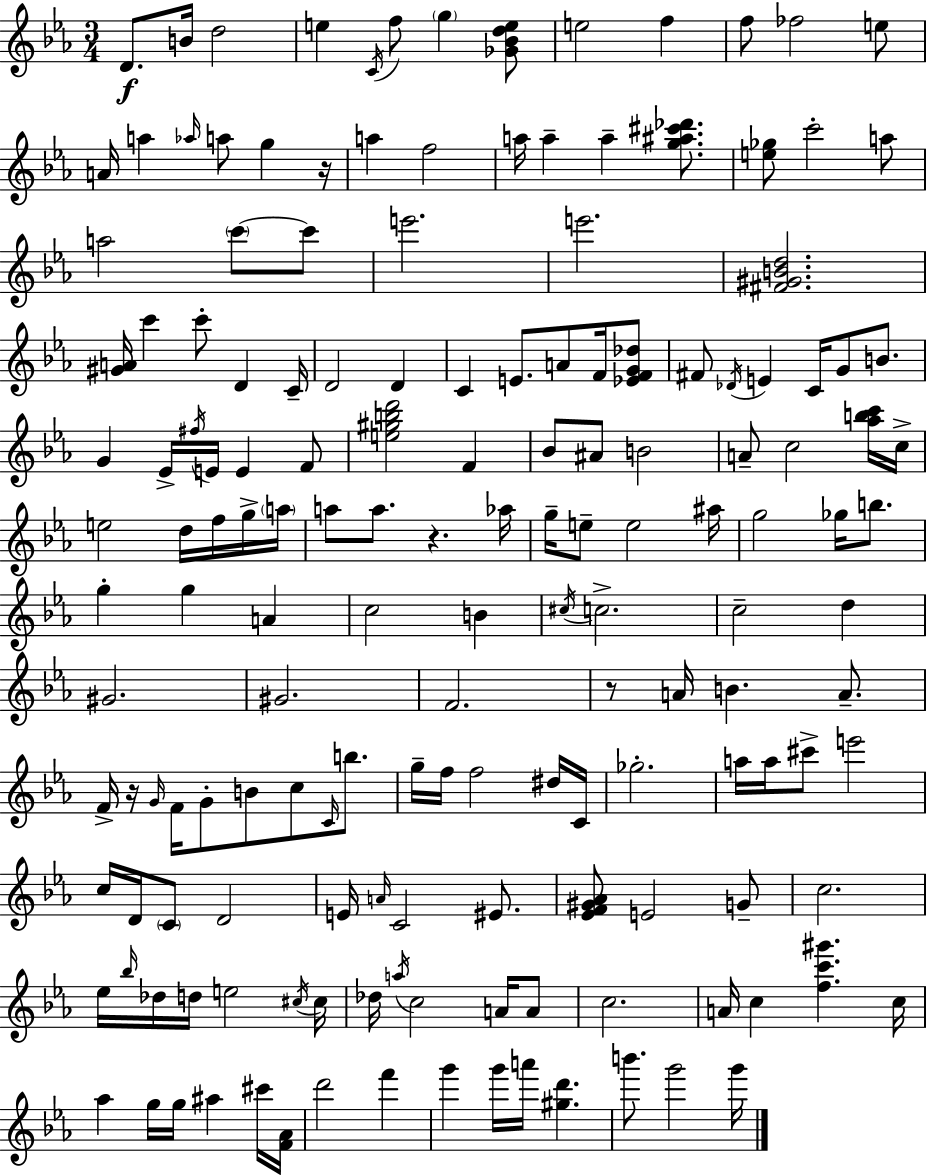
D4/e. B4/s D5/h E5/q {C4/s} F5/e G5/q [Gb4,Bb4,D5,E5]/e E5/h F5/q F5/e Fb5/h E5/e A4/s A5/q {Ab5/s} A5/e G5/q R/s A5/q F5/h A5/s A5/q A5/q [G5,A#5,C#6,Db6]/e. [E5,Gb5]/e C6/h A5/e A5/h C6/e C6/e E6/h. E6/h. [F#4,G#4,B4,D5]/h. [G#4,A4]/s C6/q C6/e D4/q C4/s D4/h D4/q C4/q E4/e. A4/e F4/s [Eb4,F4,G4,Db5]/e F#4/e {Db4/s} E4/q C4/s G4/e B4/e. G4/q Eb4/s {F#5/s} E4/s E4/q F4/e [E5,G#5,B5,D6]/h F4/q Bb4/e A#4/e B4/h A4/e C5/h [Ab5,B5,C6]/s C5/s E5/h D5/s F5/s G5/s A5/s A5/e A5/e. R/q. Ab5/s G5/s E5/e E5/h A#5/s G5/h Gb5/s B5/e. G5/q G5/q A4/q C5/h B4/q {C#5/s} C5/h. C5/h D5/q G#4/h. G#4/h. F4/h. R/e A4/s B4/q. A4/e. F4/s R/s {G4/s} F4/s G4/e B4/e C5/e {C4/s} B5/e. G5/s F5/s F5/h D#5/s C4/s Gb5/h. A5/s A5/s C#6/e E6/h C5/s D4/s C4/e D4/h E4/s {A4/s} C4/h E#4/e. [Eb4,F4,G#4,Ab4]/e E4/h G4/e C5/h. Eb5/s {Bb5/s} Db5/s D5/s E5/h {C#5/s} C#5/s Db5/s {A5/s} C5/h A4/s A4/e C5/h. A4/s C5/q [F5,C6,G#6]/q. C5/s Ab5/q G5/s G5/s A#5/q C#6/s [F4,Ab4]/s D6/h F6/q G6/q G6/s A6/s [G#5,D6]/q. B6/e. G6/h G6/s